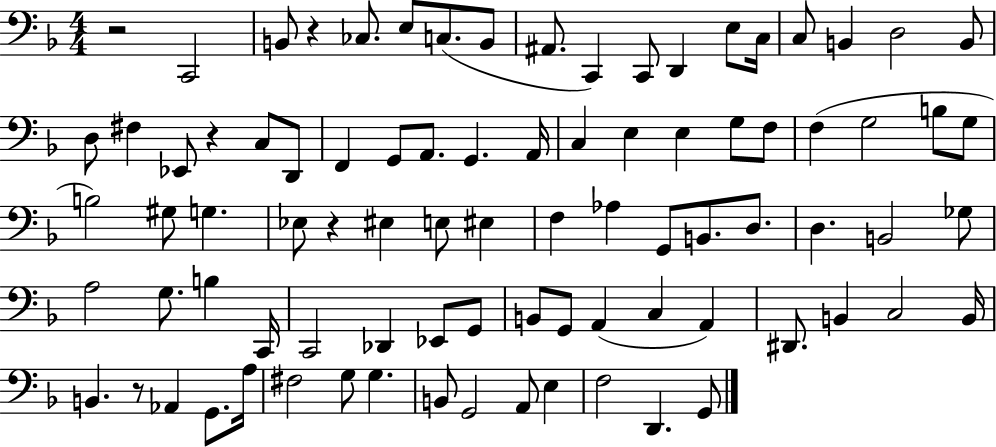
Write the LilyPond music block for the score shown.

{
  \clef bass
  \numericTimeSignature
  \time 4/4
  \key f \major
  r2 c,2 | b,8 r4 ces8. e8 c8.( b,8 | ais,8. c,4) c,8 d,4 e8 c16 | c8 b,4 d2 b,8 | \break d8 fis4 ees,8 r4 c8 d,8 | f,4 g,8 a,8. g,4. a,16 | c4 e4 e4 g8 f8 | f4( g2 b8 g8 | \break b2) gis8 g4. | ees8 r4 eis4 e8 eis4 | f4 aes4 g,8 b,8. d8. | d4. b,2 ges8 | \break a2 g8. b4 c,16 | c,2 des,4 ees,8 g,8 | b,8 g,8 a,4( c4 a,4) | dis,8. b,4 c2 b,16 | \break b,4. r8 aes,4 g,8. a16 | fis2 g8 g4. | b,8 g,2 a,8 e4 | f2 d,4. g,8 | \break \bar "|."
}